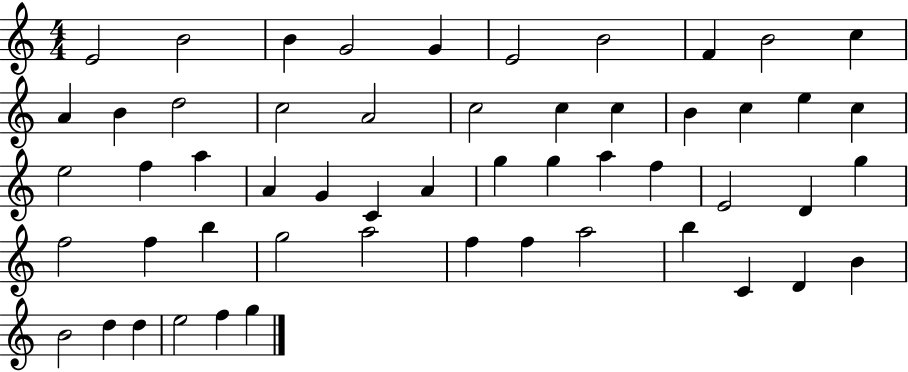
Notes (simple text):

E4/h B4/h B4/q G4/h G4/q E4/h B4/h F4/q B4/h C5/q A4/q B4/q D5/h C5/h A4/h C5/h C5/q C5/q B4/q C5/q E5/q C5/q E5/h F5/q A5/q A4/q G4/q C4/q A4/q G5/q G5/q A5/q F5/q E4/h D4/q G5/q F5/h F5/q B5/q G5/h A5/h F5/q F5/q A5/h B5/q C4/q D4/q B4/q B4/h D5/q D5/q E5/h F5/q G5/q